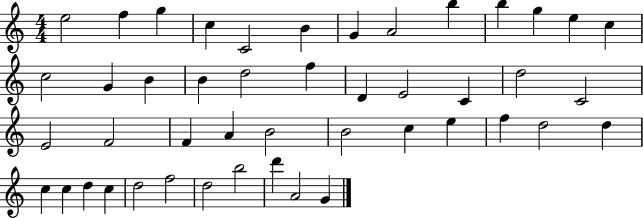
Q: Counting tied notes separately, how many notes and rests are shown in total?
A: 46